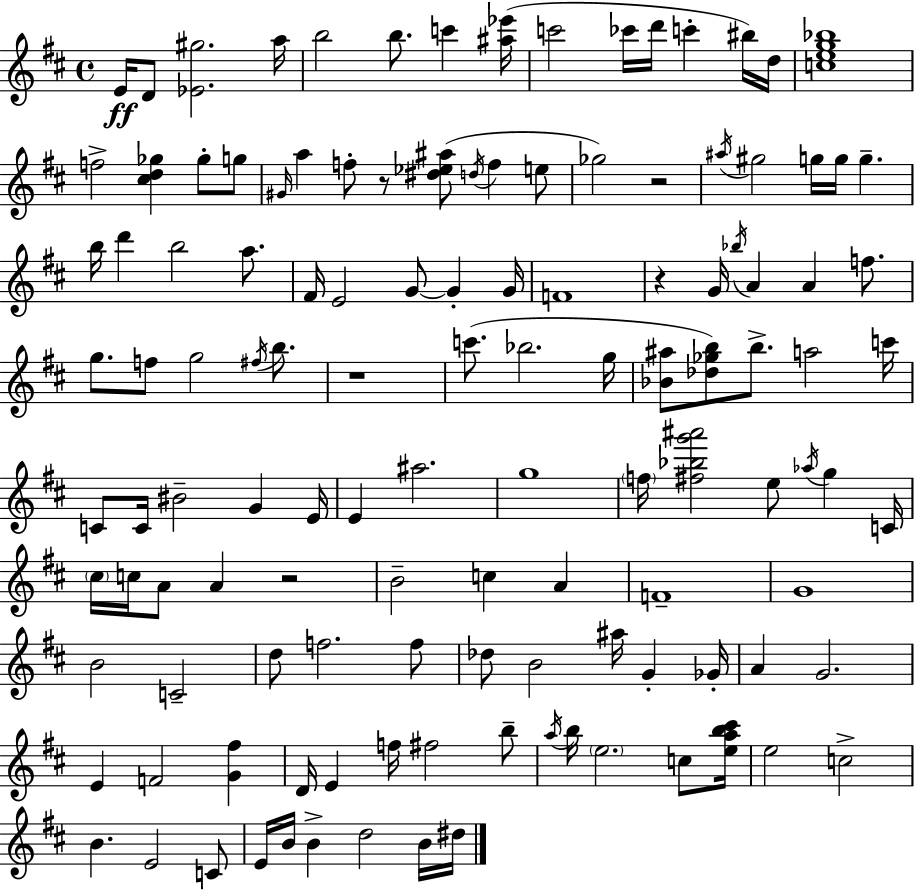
X:1
T:
M:C
L:1/8
K:D
!ff!E/2 D [_E^g]6 a/2 | b4 b3/2 =c'2 ([^a_e']/2 | =c'4 _c'/2 d'/2 .=c'2 ^b/2) d/2 | [=ceg_b]8 |
!accent!=f4 [cd_g]2 ._g =g | {^G/2} a2 .=f z ([^d_e^a] {/=d/2} =f2 =e | _g4) z4 | {/^a/2} ^g4 =g/2 =g/2 !tenuto!=g3 |
b/2 d'2 b4 a3/2 | F/2 E4 G- .G2 G/2 | =F8 | z2 G/2 {/_b/2} A2 A2 =f3/2 |
g3/2 =f g4 {/^f/2} b3/2 | z8 | (=c'3/2 _b6 g/2 | [_B^a] [_d_g=b]) !accent!=b3/2 =a4 =c'/2 |
=C =C/2 !tenuto!^B4 G2 E/2 | E2 ^a6 | g8 | =f/2 [^f_bg'^a']4 e {/_a/2} g2 =C/2 |
c/2 =c/2 A A2 z4 | !tenuto!B4 =c2 A2 | !tenuto!=F8 | G8 |
B4 !tenuto!=C4 | d =f6 =f | _d B4 ^a/2 .G2 ._G/2 | A2 G6 |
E2 =F4 [G^f]2 | D/2 E2 =f/2 ^f4 !tenuto!b | {/a/2} b/2 e6 =c [eab^c']/2 | e4 !accent!=c4 |
B3 E4 =C | E/2 B/2 !accent!B2 d4 B/2 ^d/2 |]